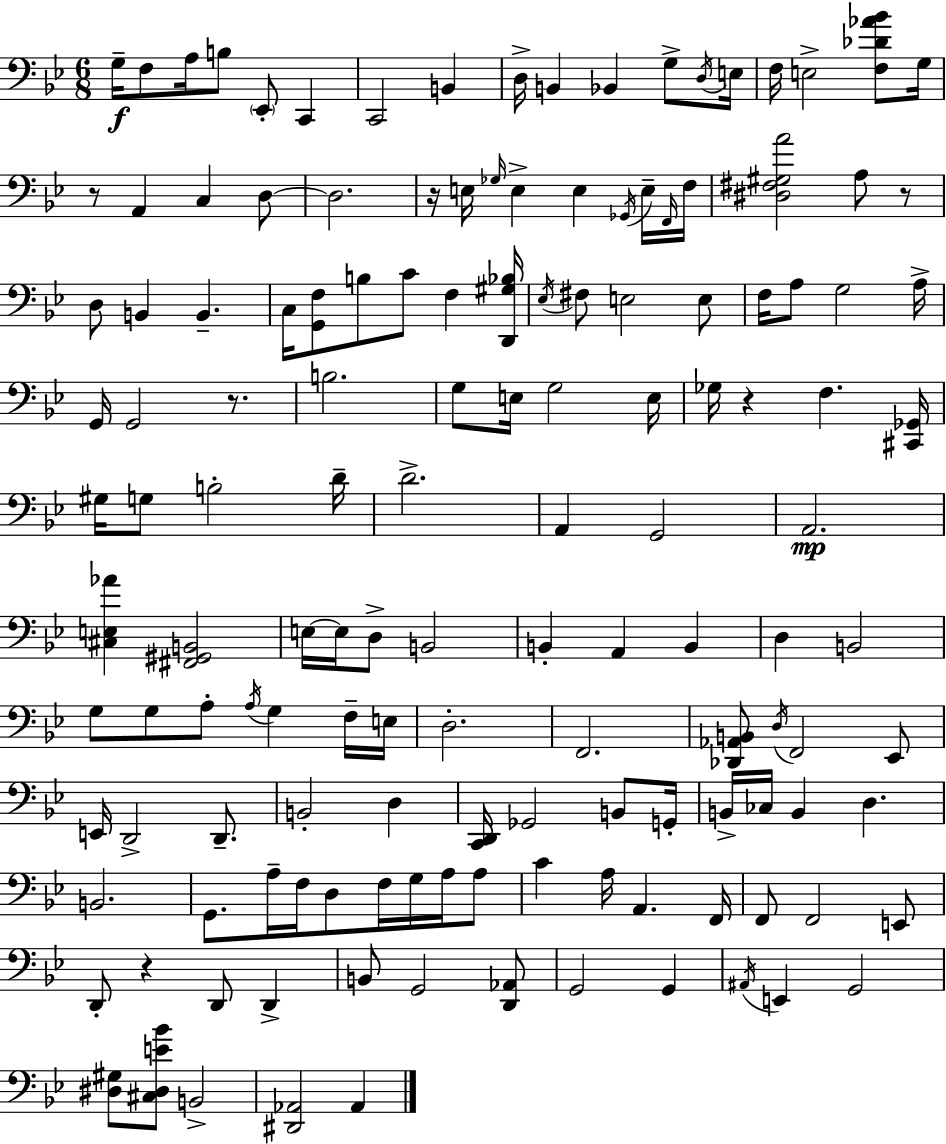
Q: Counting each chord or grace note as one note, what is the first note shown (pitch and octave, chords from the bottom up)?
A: G3